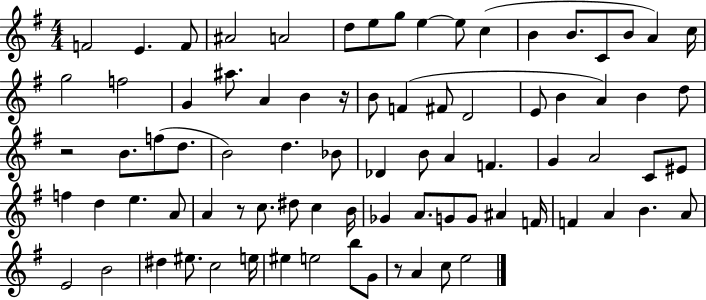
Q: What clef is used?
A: treble